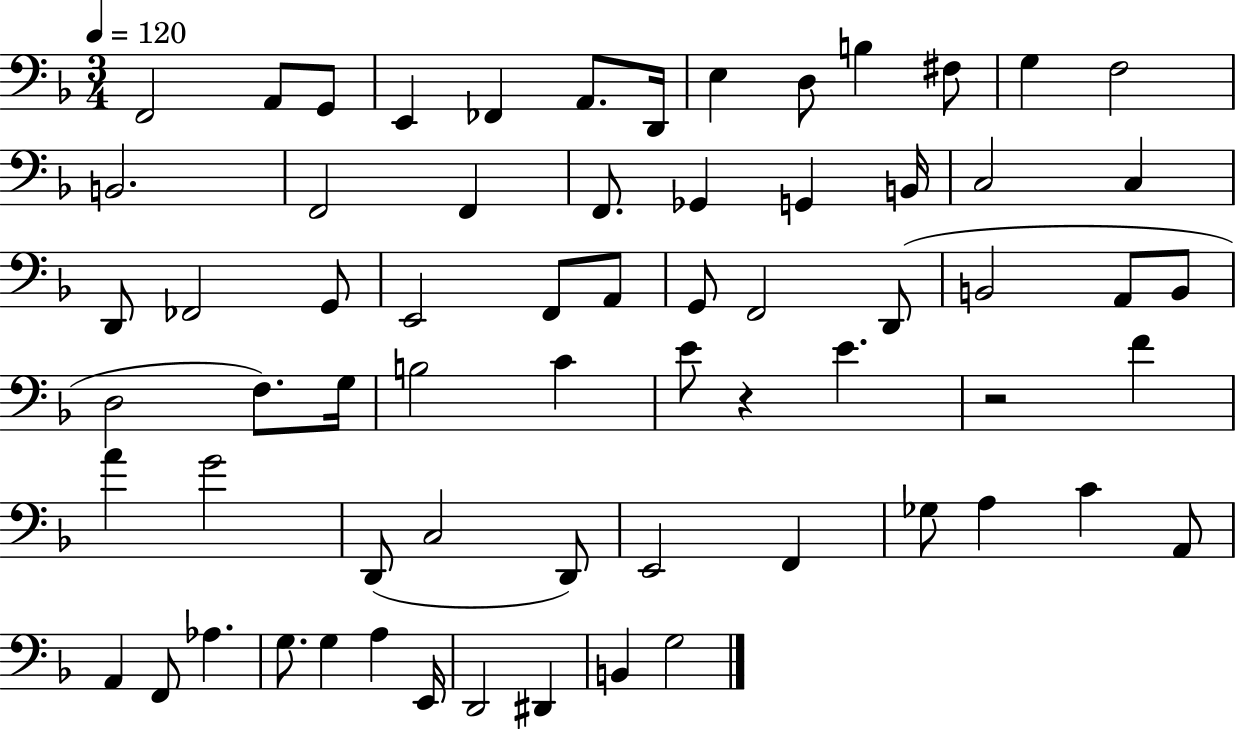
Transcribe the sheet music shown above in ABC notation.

X:1
T:
M:3/4
L:1/8
Q:1/4=120
K:F clef=bass
F,,4 A,, G,, | E,,2 _F,,2 A,,3/2 D,,/2 | E,2 D, =B,2 ^F, | G,2 F,4 |
=B,,6 | F,,4 F,,2 | F,,3/2 _G,,2 =G,,2 =B,,/2 | C,4 C,2 |
D,, _F,,4 G,, | E,,4 F,, A,, | G,, F,,4 (D,, | =B,,4 A,, =B,, |
D,4 F,3/2) G,/2 | =B,4 C2 | E z2 E3 | z4 F2 |
A2 G4 | (D,, C,4 D,,) | E,,4 F,,2 | _G, A,2 C2 A,, |
A,,2 F,, _A,3 | G,3/2 G,2 A,2 E,,/2 | D,,4 ^D,,2 | =B,,2 G,4 |]